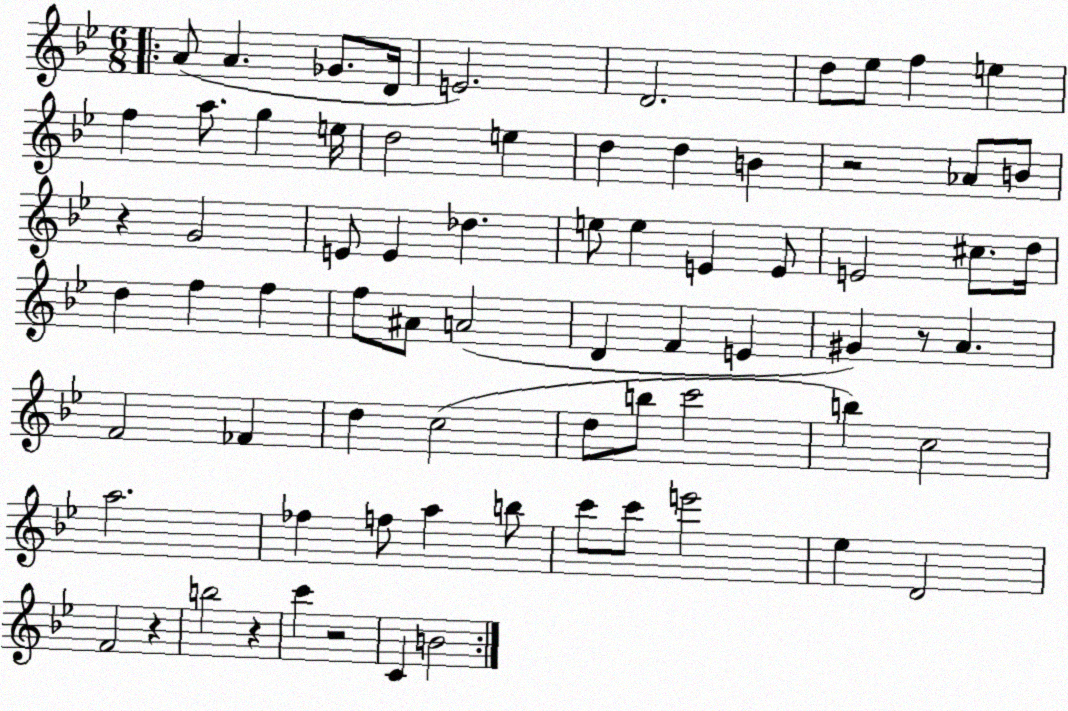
X:1
T:
M:6/8
L:1/8
K:Bb
|: (A A3 _G3/2 D/2 | =E6) | D6 | d e f2 =e2 |
f2 a3/2 g2 =e/2 | d4 =e2 | d2 d2 =B2 | z4 _A =B |
z2 G4 | =E =E2 _d3 | =e =e2 =E2 =E | =E4 ^c3/2 d/2 |
d2 f2 f2 | f ^A (=A4 | D2 F2 =E2 | ^G2) z A3 |
F4 _F2 | d2 (c4 | d =b c'4 | =b2) c4 |
a6 | _f2 =f a2 =b | c' c' =e'4 | e2 D4 |
F4 z2 | =b4 z2 | c'2 z4 | C2 =B4 :|